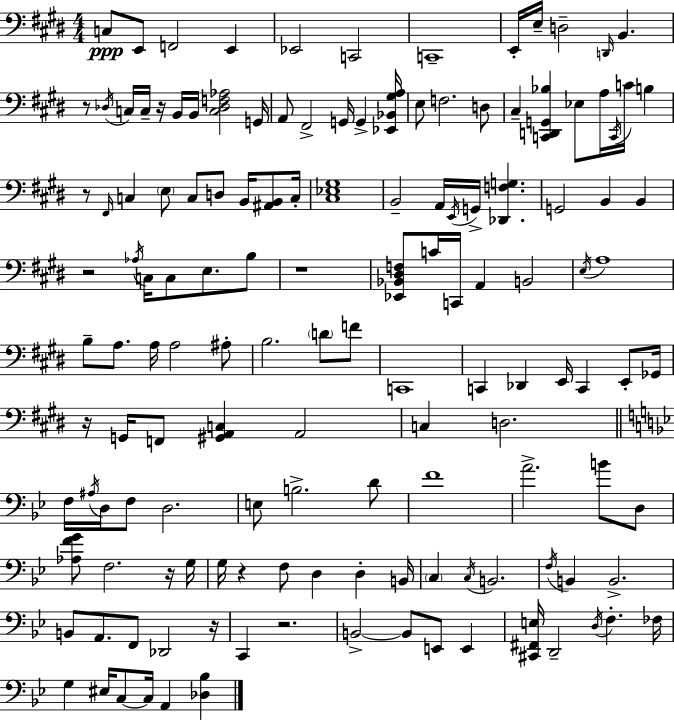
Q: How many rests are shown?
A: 10